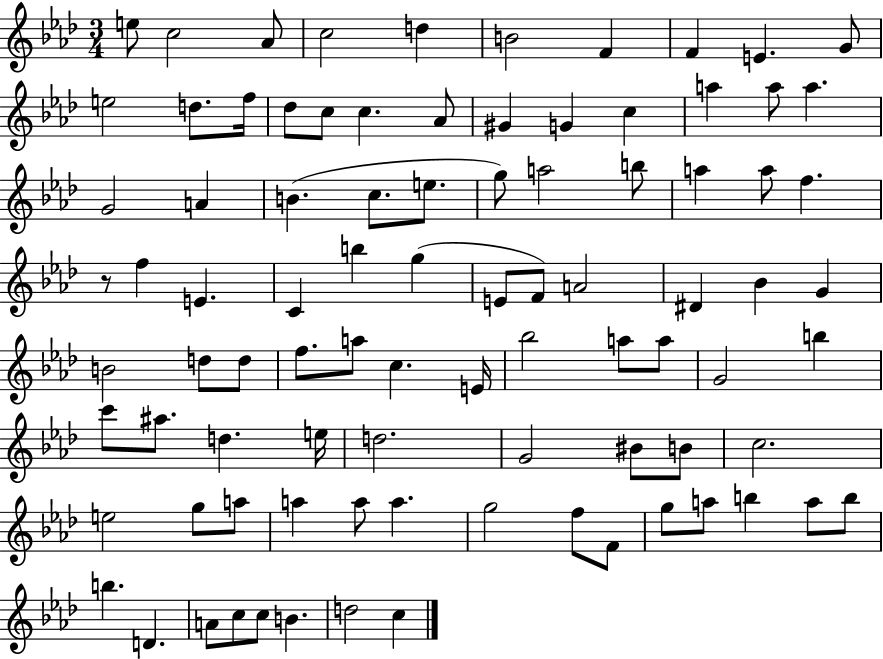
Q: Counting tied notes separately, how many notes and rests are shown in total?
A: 89